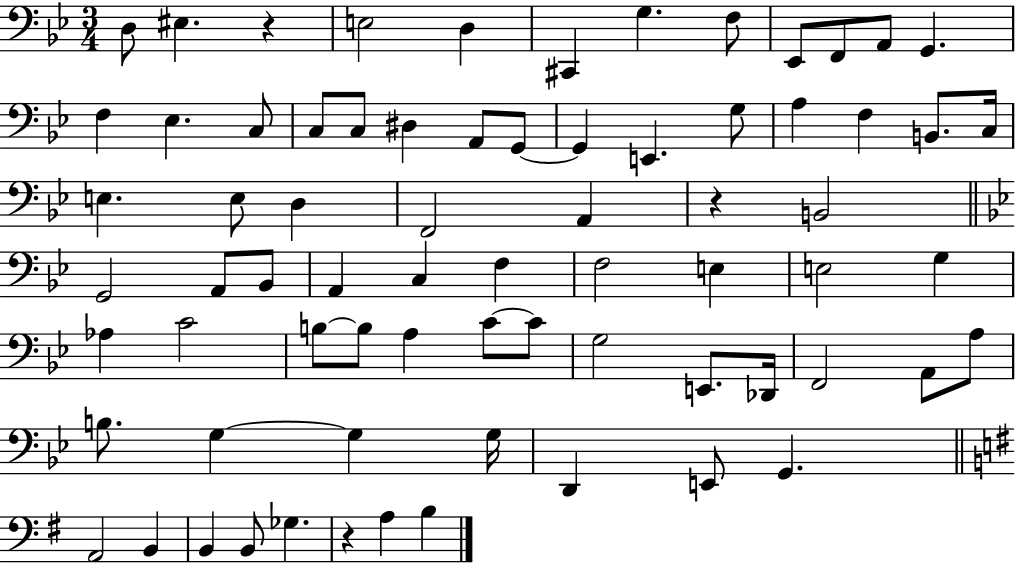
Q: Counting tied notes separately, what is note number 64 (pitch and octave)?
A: B2